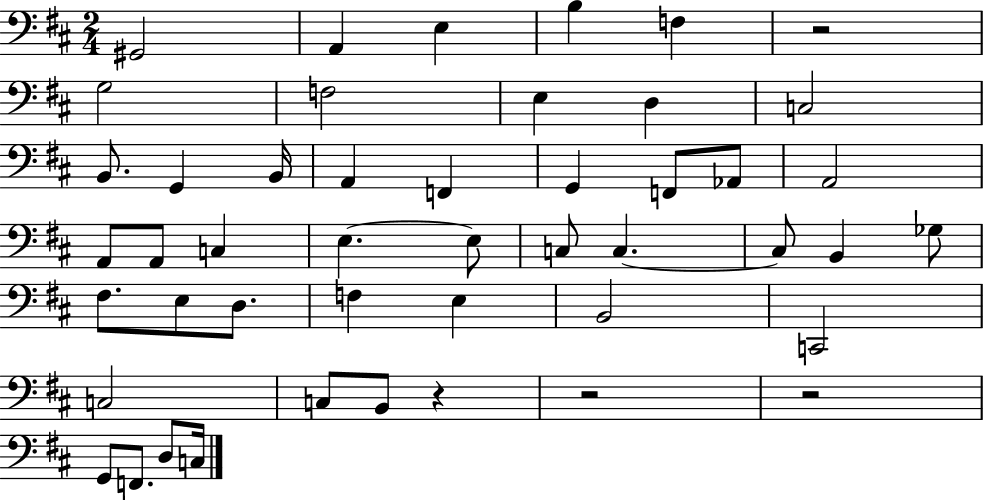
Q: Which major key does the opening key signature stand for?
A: D major